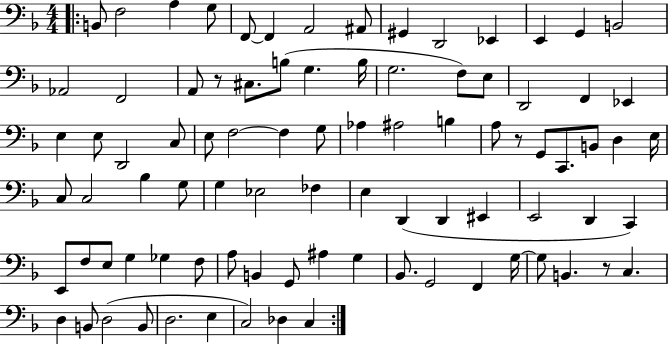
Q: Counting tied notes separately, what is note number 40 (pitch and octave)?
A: G2